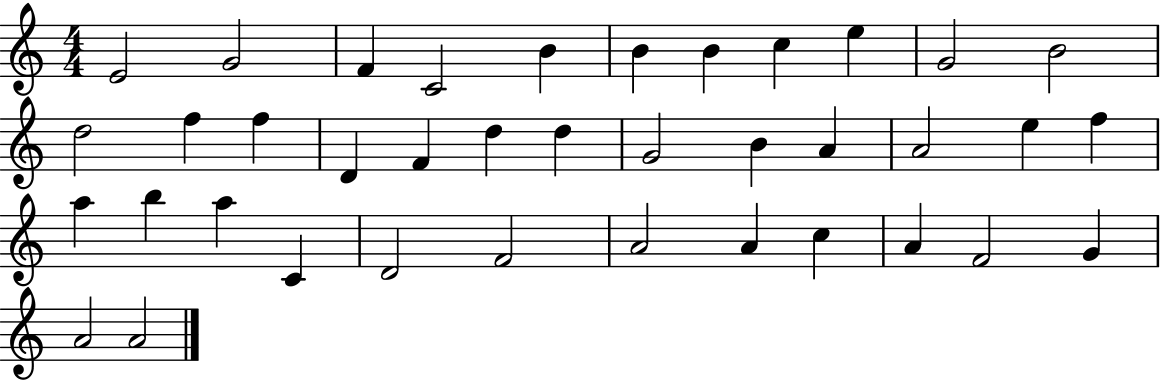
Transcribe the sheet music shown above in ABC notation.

X:1
T:
M:4/4
L:1/8
K:C
E4 G4 | F2 C4 B2 | B2 B2 c2 e2 | G4 B4 |
d4 f2 f2 | D2 F2 d2 d2 | G4 B2 A2 | A4 e2 f2 |
a2 b2 a2 C2 | D4 F4 | A4 A2 c2 | A2 F4 G2 |
A4 A4 |]